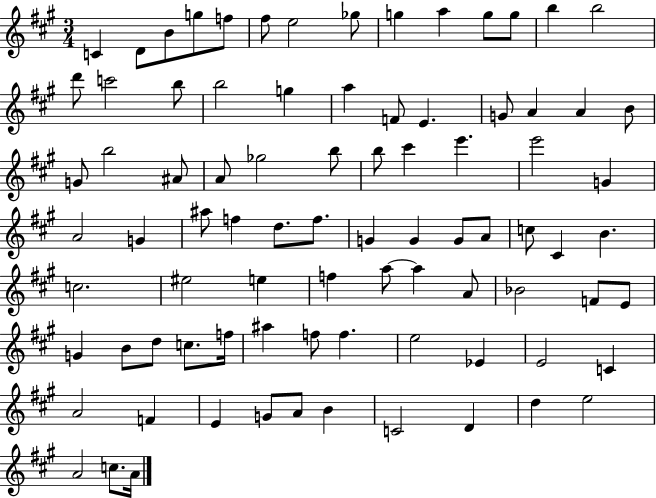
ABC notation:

X:1
T:
M:3/4
L:1/8
K:A
=C2 D B =g =f | f e4 _g | =g2 a2 =g =g | b2 b4 |
d' =c'4 b | b4 =g2 | a2 =F E3 | =G A2 A2 B |
=G b4 ^A | A _g4 b | b c'2 e'3 | e'4 =G2 |
A4 =G2 | ^a =f2 d3/2 =f3/2 | =G2 =G2 =G A | =c ^C2 B3 |
=c6 | ^e4 =e2 | =f2 a- a2 A | _B4 =F E |
=G2 B d =c3/2 =f/2 | ^a2 =f =f3 | e4 _E2 | E4 =C2 |
A4 =F2 | E2 =G A B2 | =C4 D2 | d2 e4 |
A4 =c3/2 A/2 |]